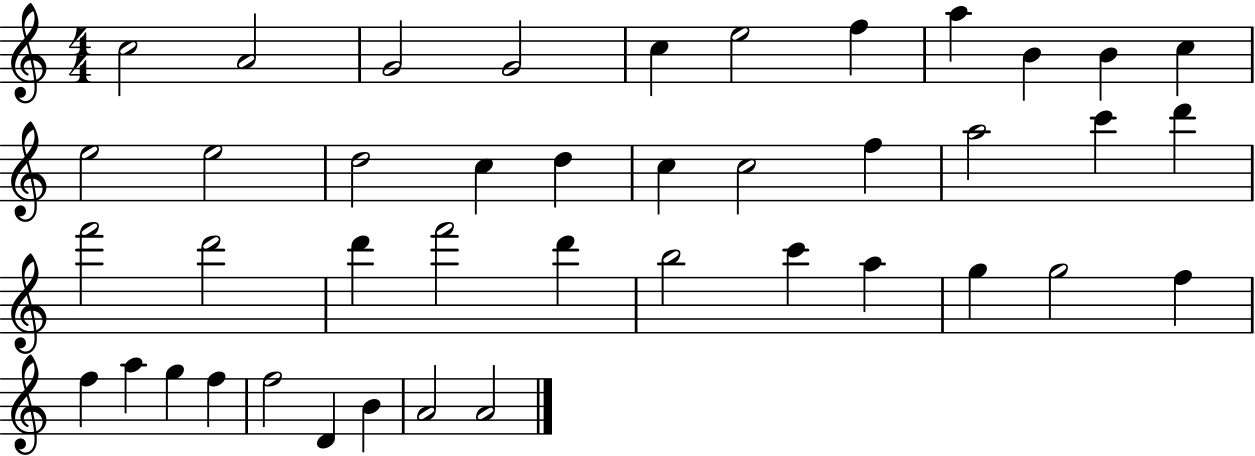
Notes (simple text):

C5/h A4/h G4/h G4/h C5/q E5/h F5/q A5/q B4/q B4/q C5/q E5/h E5/h D5/h C5/q D5/q C5/q C5/h F5/q A5/h C6/q D6/q F6/h D6/h D6/q F6/h D6/q B5/h C6/q A5/q G5/q G5/h F5/q F5/q A5/q G5/q F5/q F5/h D4/q B4/q A4/h A4/h